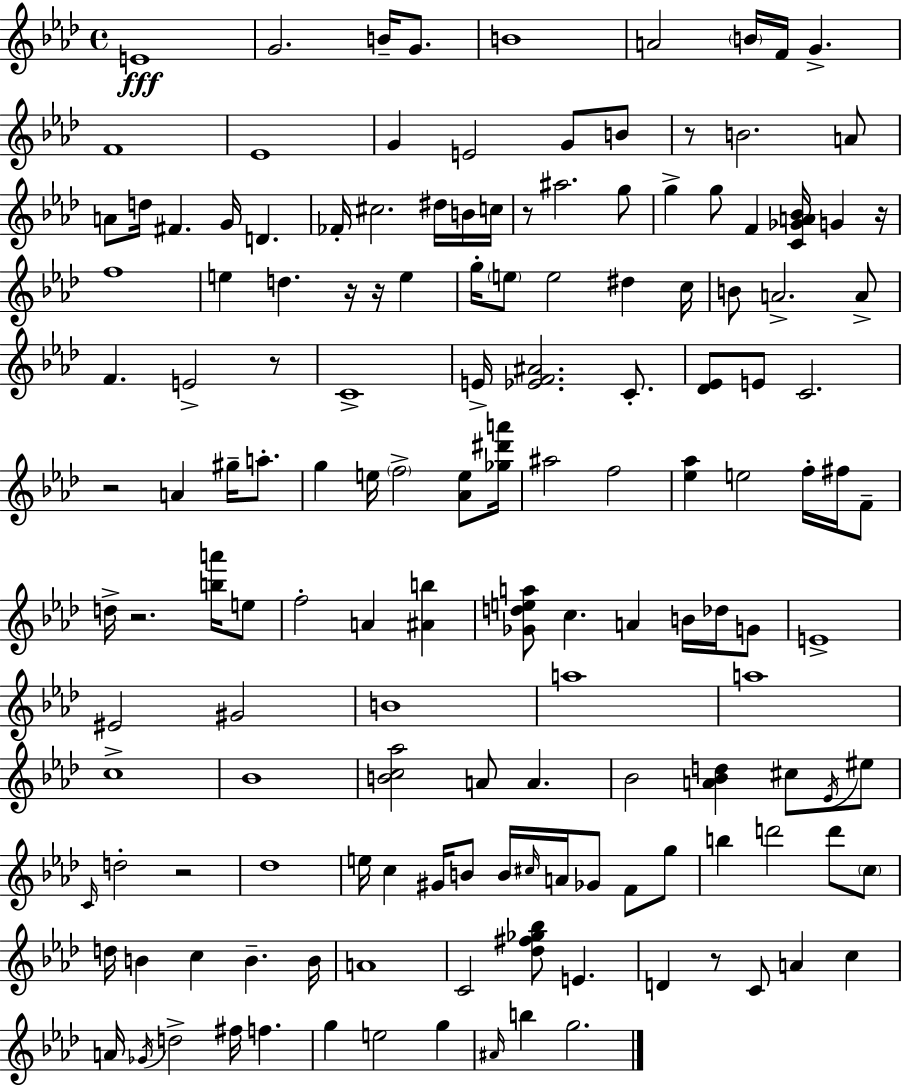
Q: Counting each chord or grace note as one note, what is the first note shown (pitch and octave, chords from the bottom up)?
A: E4